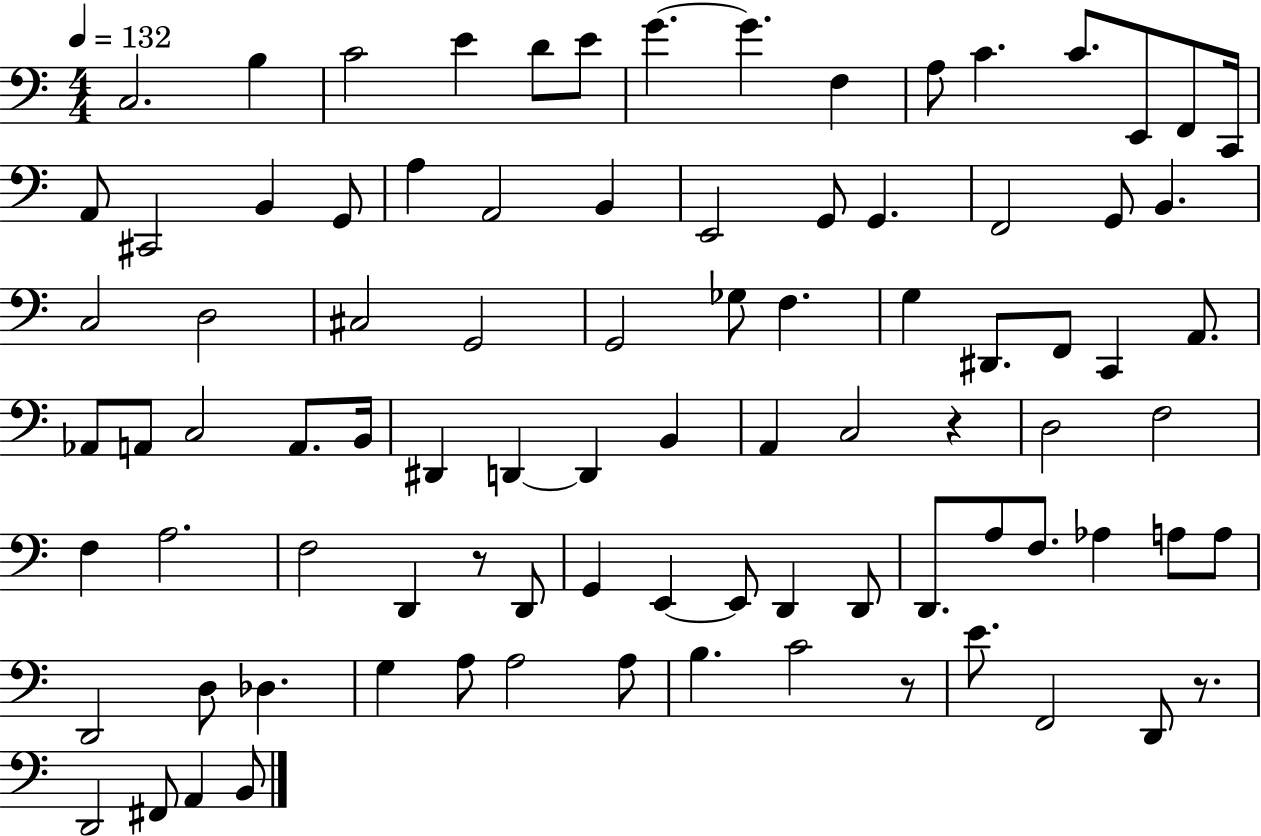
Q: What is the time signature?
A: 4/4